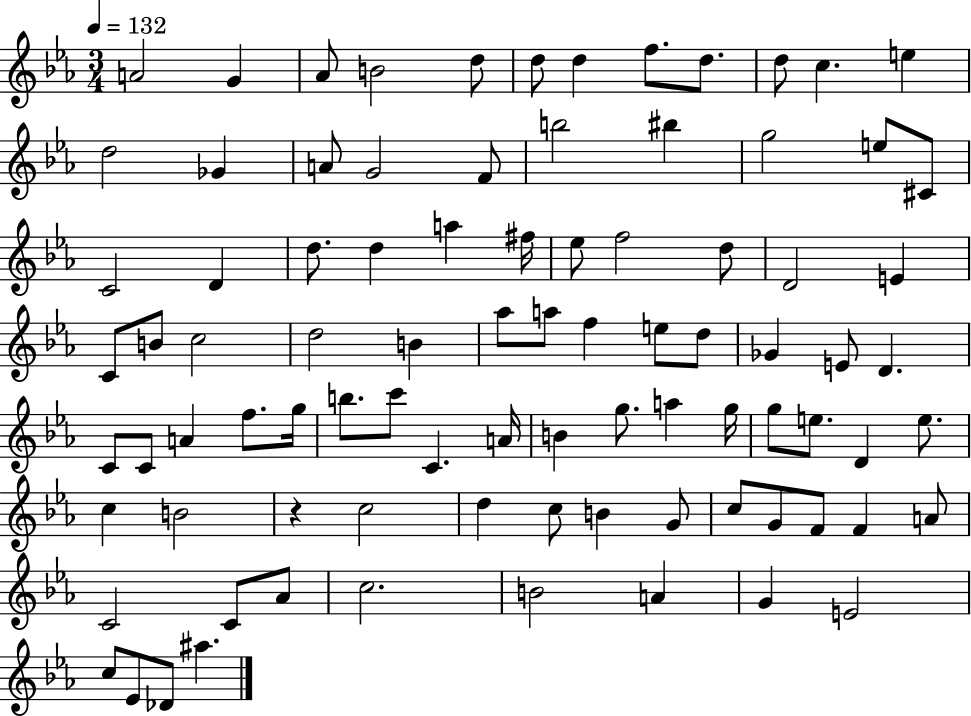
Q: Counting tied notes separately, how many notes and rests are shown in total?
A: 88